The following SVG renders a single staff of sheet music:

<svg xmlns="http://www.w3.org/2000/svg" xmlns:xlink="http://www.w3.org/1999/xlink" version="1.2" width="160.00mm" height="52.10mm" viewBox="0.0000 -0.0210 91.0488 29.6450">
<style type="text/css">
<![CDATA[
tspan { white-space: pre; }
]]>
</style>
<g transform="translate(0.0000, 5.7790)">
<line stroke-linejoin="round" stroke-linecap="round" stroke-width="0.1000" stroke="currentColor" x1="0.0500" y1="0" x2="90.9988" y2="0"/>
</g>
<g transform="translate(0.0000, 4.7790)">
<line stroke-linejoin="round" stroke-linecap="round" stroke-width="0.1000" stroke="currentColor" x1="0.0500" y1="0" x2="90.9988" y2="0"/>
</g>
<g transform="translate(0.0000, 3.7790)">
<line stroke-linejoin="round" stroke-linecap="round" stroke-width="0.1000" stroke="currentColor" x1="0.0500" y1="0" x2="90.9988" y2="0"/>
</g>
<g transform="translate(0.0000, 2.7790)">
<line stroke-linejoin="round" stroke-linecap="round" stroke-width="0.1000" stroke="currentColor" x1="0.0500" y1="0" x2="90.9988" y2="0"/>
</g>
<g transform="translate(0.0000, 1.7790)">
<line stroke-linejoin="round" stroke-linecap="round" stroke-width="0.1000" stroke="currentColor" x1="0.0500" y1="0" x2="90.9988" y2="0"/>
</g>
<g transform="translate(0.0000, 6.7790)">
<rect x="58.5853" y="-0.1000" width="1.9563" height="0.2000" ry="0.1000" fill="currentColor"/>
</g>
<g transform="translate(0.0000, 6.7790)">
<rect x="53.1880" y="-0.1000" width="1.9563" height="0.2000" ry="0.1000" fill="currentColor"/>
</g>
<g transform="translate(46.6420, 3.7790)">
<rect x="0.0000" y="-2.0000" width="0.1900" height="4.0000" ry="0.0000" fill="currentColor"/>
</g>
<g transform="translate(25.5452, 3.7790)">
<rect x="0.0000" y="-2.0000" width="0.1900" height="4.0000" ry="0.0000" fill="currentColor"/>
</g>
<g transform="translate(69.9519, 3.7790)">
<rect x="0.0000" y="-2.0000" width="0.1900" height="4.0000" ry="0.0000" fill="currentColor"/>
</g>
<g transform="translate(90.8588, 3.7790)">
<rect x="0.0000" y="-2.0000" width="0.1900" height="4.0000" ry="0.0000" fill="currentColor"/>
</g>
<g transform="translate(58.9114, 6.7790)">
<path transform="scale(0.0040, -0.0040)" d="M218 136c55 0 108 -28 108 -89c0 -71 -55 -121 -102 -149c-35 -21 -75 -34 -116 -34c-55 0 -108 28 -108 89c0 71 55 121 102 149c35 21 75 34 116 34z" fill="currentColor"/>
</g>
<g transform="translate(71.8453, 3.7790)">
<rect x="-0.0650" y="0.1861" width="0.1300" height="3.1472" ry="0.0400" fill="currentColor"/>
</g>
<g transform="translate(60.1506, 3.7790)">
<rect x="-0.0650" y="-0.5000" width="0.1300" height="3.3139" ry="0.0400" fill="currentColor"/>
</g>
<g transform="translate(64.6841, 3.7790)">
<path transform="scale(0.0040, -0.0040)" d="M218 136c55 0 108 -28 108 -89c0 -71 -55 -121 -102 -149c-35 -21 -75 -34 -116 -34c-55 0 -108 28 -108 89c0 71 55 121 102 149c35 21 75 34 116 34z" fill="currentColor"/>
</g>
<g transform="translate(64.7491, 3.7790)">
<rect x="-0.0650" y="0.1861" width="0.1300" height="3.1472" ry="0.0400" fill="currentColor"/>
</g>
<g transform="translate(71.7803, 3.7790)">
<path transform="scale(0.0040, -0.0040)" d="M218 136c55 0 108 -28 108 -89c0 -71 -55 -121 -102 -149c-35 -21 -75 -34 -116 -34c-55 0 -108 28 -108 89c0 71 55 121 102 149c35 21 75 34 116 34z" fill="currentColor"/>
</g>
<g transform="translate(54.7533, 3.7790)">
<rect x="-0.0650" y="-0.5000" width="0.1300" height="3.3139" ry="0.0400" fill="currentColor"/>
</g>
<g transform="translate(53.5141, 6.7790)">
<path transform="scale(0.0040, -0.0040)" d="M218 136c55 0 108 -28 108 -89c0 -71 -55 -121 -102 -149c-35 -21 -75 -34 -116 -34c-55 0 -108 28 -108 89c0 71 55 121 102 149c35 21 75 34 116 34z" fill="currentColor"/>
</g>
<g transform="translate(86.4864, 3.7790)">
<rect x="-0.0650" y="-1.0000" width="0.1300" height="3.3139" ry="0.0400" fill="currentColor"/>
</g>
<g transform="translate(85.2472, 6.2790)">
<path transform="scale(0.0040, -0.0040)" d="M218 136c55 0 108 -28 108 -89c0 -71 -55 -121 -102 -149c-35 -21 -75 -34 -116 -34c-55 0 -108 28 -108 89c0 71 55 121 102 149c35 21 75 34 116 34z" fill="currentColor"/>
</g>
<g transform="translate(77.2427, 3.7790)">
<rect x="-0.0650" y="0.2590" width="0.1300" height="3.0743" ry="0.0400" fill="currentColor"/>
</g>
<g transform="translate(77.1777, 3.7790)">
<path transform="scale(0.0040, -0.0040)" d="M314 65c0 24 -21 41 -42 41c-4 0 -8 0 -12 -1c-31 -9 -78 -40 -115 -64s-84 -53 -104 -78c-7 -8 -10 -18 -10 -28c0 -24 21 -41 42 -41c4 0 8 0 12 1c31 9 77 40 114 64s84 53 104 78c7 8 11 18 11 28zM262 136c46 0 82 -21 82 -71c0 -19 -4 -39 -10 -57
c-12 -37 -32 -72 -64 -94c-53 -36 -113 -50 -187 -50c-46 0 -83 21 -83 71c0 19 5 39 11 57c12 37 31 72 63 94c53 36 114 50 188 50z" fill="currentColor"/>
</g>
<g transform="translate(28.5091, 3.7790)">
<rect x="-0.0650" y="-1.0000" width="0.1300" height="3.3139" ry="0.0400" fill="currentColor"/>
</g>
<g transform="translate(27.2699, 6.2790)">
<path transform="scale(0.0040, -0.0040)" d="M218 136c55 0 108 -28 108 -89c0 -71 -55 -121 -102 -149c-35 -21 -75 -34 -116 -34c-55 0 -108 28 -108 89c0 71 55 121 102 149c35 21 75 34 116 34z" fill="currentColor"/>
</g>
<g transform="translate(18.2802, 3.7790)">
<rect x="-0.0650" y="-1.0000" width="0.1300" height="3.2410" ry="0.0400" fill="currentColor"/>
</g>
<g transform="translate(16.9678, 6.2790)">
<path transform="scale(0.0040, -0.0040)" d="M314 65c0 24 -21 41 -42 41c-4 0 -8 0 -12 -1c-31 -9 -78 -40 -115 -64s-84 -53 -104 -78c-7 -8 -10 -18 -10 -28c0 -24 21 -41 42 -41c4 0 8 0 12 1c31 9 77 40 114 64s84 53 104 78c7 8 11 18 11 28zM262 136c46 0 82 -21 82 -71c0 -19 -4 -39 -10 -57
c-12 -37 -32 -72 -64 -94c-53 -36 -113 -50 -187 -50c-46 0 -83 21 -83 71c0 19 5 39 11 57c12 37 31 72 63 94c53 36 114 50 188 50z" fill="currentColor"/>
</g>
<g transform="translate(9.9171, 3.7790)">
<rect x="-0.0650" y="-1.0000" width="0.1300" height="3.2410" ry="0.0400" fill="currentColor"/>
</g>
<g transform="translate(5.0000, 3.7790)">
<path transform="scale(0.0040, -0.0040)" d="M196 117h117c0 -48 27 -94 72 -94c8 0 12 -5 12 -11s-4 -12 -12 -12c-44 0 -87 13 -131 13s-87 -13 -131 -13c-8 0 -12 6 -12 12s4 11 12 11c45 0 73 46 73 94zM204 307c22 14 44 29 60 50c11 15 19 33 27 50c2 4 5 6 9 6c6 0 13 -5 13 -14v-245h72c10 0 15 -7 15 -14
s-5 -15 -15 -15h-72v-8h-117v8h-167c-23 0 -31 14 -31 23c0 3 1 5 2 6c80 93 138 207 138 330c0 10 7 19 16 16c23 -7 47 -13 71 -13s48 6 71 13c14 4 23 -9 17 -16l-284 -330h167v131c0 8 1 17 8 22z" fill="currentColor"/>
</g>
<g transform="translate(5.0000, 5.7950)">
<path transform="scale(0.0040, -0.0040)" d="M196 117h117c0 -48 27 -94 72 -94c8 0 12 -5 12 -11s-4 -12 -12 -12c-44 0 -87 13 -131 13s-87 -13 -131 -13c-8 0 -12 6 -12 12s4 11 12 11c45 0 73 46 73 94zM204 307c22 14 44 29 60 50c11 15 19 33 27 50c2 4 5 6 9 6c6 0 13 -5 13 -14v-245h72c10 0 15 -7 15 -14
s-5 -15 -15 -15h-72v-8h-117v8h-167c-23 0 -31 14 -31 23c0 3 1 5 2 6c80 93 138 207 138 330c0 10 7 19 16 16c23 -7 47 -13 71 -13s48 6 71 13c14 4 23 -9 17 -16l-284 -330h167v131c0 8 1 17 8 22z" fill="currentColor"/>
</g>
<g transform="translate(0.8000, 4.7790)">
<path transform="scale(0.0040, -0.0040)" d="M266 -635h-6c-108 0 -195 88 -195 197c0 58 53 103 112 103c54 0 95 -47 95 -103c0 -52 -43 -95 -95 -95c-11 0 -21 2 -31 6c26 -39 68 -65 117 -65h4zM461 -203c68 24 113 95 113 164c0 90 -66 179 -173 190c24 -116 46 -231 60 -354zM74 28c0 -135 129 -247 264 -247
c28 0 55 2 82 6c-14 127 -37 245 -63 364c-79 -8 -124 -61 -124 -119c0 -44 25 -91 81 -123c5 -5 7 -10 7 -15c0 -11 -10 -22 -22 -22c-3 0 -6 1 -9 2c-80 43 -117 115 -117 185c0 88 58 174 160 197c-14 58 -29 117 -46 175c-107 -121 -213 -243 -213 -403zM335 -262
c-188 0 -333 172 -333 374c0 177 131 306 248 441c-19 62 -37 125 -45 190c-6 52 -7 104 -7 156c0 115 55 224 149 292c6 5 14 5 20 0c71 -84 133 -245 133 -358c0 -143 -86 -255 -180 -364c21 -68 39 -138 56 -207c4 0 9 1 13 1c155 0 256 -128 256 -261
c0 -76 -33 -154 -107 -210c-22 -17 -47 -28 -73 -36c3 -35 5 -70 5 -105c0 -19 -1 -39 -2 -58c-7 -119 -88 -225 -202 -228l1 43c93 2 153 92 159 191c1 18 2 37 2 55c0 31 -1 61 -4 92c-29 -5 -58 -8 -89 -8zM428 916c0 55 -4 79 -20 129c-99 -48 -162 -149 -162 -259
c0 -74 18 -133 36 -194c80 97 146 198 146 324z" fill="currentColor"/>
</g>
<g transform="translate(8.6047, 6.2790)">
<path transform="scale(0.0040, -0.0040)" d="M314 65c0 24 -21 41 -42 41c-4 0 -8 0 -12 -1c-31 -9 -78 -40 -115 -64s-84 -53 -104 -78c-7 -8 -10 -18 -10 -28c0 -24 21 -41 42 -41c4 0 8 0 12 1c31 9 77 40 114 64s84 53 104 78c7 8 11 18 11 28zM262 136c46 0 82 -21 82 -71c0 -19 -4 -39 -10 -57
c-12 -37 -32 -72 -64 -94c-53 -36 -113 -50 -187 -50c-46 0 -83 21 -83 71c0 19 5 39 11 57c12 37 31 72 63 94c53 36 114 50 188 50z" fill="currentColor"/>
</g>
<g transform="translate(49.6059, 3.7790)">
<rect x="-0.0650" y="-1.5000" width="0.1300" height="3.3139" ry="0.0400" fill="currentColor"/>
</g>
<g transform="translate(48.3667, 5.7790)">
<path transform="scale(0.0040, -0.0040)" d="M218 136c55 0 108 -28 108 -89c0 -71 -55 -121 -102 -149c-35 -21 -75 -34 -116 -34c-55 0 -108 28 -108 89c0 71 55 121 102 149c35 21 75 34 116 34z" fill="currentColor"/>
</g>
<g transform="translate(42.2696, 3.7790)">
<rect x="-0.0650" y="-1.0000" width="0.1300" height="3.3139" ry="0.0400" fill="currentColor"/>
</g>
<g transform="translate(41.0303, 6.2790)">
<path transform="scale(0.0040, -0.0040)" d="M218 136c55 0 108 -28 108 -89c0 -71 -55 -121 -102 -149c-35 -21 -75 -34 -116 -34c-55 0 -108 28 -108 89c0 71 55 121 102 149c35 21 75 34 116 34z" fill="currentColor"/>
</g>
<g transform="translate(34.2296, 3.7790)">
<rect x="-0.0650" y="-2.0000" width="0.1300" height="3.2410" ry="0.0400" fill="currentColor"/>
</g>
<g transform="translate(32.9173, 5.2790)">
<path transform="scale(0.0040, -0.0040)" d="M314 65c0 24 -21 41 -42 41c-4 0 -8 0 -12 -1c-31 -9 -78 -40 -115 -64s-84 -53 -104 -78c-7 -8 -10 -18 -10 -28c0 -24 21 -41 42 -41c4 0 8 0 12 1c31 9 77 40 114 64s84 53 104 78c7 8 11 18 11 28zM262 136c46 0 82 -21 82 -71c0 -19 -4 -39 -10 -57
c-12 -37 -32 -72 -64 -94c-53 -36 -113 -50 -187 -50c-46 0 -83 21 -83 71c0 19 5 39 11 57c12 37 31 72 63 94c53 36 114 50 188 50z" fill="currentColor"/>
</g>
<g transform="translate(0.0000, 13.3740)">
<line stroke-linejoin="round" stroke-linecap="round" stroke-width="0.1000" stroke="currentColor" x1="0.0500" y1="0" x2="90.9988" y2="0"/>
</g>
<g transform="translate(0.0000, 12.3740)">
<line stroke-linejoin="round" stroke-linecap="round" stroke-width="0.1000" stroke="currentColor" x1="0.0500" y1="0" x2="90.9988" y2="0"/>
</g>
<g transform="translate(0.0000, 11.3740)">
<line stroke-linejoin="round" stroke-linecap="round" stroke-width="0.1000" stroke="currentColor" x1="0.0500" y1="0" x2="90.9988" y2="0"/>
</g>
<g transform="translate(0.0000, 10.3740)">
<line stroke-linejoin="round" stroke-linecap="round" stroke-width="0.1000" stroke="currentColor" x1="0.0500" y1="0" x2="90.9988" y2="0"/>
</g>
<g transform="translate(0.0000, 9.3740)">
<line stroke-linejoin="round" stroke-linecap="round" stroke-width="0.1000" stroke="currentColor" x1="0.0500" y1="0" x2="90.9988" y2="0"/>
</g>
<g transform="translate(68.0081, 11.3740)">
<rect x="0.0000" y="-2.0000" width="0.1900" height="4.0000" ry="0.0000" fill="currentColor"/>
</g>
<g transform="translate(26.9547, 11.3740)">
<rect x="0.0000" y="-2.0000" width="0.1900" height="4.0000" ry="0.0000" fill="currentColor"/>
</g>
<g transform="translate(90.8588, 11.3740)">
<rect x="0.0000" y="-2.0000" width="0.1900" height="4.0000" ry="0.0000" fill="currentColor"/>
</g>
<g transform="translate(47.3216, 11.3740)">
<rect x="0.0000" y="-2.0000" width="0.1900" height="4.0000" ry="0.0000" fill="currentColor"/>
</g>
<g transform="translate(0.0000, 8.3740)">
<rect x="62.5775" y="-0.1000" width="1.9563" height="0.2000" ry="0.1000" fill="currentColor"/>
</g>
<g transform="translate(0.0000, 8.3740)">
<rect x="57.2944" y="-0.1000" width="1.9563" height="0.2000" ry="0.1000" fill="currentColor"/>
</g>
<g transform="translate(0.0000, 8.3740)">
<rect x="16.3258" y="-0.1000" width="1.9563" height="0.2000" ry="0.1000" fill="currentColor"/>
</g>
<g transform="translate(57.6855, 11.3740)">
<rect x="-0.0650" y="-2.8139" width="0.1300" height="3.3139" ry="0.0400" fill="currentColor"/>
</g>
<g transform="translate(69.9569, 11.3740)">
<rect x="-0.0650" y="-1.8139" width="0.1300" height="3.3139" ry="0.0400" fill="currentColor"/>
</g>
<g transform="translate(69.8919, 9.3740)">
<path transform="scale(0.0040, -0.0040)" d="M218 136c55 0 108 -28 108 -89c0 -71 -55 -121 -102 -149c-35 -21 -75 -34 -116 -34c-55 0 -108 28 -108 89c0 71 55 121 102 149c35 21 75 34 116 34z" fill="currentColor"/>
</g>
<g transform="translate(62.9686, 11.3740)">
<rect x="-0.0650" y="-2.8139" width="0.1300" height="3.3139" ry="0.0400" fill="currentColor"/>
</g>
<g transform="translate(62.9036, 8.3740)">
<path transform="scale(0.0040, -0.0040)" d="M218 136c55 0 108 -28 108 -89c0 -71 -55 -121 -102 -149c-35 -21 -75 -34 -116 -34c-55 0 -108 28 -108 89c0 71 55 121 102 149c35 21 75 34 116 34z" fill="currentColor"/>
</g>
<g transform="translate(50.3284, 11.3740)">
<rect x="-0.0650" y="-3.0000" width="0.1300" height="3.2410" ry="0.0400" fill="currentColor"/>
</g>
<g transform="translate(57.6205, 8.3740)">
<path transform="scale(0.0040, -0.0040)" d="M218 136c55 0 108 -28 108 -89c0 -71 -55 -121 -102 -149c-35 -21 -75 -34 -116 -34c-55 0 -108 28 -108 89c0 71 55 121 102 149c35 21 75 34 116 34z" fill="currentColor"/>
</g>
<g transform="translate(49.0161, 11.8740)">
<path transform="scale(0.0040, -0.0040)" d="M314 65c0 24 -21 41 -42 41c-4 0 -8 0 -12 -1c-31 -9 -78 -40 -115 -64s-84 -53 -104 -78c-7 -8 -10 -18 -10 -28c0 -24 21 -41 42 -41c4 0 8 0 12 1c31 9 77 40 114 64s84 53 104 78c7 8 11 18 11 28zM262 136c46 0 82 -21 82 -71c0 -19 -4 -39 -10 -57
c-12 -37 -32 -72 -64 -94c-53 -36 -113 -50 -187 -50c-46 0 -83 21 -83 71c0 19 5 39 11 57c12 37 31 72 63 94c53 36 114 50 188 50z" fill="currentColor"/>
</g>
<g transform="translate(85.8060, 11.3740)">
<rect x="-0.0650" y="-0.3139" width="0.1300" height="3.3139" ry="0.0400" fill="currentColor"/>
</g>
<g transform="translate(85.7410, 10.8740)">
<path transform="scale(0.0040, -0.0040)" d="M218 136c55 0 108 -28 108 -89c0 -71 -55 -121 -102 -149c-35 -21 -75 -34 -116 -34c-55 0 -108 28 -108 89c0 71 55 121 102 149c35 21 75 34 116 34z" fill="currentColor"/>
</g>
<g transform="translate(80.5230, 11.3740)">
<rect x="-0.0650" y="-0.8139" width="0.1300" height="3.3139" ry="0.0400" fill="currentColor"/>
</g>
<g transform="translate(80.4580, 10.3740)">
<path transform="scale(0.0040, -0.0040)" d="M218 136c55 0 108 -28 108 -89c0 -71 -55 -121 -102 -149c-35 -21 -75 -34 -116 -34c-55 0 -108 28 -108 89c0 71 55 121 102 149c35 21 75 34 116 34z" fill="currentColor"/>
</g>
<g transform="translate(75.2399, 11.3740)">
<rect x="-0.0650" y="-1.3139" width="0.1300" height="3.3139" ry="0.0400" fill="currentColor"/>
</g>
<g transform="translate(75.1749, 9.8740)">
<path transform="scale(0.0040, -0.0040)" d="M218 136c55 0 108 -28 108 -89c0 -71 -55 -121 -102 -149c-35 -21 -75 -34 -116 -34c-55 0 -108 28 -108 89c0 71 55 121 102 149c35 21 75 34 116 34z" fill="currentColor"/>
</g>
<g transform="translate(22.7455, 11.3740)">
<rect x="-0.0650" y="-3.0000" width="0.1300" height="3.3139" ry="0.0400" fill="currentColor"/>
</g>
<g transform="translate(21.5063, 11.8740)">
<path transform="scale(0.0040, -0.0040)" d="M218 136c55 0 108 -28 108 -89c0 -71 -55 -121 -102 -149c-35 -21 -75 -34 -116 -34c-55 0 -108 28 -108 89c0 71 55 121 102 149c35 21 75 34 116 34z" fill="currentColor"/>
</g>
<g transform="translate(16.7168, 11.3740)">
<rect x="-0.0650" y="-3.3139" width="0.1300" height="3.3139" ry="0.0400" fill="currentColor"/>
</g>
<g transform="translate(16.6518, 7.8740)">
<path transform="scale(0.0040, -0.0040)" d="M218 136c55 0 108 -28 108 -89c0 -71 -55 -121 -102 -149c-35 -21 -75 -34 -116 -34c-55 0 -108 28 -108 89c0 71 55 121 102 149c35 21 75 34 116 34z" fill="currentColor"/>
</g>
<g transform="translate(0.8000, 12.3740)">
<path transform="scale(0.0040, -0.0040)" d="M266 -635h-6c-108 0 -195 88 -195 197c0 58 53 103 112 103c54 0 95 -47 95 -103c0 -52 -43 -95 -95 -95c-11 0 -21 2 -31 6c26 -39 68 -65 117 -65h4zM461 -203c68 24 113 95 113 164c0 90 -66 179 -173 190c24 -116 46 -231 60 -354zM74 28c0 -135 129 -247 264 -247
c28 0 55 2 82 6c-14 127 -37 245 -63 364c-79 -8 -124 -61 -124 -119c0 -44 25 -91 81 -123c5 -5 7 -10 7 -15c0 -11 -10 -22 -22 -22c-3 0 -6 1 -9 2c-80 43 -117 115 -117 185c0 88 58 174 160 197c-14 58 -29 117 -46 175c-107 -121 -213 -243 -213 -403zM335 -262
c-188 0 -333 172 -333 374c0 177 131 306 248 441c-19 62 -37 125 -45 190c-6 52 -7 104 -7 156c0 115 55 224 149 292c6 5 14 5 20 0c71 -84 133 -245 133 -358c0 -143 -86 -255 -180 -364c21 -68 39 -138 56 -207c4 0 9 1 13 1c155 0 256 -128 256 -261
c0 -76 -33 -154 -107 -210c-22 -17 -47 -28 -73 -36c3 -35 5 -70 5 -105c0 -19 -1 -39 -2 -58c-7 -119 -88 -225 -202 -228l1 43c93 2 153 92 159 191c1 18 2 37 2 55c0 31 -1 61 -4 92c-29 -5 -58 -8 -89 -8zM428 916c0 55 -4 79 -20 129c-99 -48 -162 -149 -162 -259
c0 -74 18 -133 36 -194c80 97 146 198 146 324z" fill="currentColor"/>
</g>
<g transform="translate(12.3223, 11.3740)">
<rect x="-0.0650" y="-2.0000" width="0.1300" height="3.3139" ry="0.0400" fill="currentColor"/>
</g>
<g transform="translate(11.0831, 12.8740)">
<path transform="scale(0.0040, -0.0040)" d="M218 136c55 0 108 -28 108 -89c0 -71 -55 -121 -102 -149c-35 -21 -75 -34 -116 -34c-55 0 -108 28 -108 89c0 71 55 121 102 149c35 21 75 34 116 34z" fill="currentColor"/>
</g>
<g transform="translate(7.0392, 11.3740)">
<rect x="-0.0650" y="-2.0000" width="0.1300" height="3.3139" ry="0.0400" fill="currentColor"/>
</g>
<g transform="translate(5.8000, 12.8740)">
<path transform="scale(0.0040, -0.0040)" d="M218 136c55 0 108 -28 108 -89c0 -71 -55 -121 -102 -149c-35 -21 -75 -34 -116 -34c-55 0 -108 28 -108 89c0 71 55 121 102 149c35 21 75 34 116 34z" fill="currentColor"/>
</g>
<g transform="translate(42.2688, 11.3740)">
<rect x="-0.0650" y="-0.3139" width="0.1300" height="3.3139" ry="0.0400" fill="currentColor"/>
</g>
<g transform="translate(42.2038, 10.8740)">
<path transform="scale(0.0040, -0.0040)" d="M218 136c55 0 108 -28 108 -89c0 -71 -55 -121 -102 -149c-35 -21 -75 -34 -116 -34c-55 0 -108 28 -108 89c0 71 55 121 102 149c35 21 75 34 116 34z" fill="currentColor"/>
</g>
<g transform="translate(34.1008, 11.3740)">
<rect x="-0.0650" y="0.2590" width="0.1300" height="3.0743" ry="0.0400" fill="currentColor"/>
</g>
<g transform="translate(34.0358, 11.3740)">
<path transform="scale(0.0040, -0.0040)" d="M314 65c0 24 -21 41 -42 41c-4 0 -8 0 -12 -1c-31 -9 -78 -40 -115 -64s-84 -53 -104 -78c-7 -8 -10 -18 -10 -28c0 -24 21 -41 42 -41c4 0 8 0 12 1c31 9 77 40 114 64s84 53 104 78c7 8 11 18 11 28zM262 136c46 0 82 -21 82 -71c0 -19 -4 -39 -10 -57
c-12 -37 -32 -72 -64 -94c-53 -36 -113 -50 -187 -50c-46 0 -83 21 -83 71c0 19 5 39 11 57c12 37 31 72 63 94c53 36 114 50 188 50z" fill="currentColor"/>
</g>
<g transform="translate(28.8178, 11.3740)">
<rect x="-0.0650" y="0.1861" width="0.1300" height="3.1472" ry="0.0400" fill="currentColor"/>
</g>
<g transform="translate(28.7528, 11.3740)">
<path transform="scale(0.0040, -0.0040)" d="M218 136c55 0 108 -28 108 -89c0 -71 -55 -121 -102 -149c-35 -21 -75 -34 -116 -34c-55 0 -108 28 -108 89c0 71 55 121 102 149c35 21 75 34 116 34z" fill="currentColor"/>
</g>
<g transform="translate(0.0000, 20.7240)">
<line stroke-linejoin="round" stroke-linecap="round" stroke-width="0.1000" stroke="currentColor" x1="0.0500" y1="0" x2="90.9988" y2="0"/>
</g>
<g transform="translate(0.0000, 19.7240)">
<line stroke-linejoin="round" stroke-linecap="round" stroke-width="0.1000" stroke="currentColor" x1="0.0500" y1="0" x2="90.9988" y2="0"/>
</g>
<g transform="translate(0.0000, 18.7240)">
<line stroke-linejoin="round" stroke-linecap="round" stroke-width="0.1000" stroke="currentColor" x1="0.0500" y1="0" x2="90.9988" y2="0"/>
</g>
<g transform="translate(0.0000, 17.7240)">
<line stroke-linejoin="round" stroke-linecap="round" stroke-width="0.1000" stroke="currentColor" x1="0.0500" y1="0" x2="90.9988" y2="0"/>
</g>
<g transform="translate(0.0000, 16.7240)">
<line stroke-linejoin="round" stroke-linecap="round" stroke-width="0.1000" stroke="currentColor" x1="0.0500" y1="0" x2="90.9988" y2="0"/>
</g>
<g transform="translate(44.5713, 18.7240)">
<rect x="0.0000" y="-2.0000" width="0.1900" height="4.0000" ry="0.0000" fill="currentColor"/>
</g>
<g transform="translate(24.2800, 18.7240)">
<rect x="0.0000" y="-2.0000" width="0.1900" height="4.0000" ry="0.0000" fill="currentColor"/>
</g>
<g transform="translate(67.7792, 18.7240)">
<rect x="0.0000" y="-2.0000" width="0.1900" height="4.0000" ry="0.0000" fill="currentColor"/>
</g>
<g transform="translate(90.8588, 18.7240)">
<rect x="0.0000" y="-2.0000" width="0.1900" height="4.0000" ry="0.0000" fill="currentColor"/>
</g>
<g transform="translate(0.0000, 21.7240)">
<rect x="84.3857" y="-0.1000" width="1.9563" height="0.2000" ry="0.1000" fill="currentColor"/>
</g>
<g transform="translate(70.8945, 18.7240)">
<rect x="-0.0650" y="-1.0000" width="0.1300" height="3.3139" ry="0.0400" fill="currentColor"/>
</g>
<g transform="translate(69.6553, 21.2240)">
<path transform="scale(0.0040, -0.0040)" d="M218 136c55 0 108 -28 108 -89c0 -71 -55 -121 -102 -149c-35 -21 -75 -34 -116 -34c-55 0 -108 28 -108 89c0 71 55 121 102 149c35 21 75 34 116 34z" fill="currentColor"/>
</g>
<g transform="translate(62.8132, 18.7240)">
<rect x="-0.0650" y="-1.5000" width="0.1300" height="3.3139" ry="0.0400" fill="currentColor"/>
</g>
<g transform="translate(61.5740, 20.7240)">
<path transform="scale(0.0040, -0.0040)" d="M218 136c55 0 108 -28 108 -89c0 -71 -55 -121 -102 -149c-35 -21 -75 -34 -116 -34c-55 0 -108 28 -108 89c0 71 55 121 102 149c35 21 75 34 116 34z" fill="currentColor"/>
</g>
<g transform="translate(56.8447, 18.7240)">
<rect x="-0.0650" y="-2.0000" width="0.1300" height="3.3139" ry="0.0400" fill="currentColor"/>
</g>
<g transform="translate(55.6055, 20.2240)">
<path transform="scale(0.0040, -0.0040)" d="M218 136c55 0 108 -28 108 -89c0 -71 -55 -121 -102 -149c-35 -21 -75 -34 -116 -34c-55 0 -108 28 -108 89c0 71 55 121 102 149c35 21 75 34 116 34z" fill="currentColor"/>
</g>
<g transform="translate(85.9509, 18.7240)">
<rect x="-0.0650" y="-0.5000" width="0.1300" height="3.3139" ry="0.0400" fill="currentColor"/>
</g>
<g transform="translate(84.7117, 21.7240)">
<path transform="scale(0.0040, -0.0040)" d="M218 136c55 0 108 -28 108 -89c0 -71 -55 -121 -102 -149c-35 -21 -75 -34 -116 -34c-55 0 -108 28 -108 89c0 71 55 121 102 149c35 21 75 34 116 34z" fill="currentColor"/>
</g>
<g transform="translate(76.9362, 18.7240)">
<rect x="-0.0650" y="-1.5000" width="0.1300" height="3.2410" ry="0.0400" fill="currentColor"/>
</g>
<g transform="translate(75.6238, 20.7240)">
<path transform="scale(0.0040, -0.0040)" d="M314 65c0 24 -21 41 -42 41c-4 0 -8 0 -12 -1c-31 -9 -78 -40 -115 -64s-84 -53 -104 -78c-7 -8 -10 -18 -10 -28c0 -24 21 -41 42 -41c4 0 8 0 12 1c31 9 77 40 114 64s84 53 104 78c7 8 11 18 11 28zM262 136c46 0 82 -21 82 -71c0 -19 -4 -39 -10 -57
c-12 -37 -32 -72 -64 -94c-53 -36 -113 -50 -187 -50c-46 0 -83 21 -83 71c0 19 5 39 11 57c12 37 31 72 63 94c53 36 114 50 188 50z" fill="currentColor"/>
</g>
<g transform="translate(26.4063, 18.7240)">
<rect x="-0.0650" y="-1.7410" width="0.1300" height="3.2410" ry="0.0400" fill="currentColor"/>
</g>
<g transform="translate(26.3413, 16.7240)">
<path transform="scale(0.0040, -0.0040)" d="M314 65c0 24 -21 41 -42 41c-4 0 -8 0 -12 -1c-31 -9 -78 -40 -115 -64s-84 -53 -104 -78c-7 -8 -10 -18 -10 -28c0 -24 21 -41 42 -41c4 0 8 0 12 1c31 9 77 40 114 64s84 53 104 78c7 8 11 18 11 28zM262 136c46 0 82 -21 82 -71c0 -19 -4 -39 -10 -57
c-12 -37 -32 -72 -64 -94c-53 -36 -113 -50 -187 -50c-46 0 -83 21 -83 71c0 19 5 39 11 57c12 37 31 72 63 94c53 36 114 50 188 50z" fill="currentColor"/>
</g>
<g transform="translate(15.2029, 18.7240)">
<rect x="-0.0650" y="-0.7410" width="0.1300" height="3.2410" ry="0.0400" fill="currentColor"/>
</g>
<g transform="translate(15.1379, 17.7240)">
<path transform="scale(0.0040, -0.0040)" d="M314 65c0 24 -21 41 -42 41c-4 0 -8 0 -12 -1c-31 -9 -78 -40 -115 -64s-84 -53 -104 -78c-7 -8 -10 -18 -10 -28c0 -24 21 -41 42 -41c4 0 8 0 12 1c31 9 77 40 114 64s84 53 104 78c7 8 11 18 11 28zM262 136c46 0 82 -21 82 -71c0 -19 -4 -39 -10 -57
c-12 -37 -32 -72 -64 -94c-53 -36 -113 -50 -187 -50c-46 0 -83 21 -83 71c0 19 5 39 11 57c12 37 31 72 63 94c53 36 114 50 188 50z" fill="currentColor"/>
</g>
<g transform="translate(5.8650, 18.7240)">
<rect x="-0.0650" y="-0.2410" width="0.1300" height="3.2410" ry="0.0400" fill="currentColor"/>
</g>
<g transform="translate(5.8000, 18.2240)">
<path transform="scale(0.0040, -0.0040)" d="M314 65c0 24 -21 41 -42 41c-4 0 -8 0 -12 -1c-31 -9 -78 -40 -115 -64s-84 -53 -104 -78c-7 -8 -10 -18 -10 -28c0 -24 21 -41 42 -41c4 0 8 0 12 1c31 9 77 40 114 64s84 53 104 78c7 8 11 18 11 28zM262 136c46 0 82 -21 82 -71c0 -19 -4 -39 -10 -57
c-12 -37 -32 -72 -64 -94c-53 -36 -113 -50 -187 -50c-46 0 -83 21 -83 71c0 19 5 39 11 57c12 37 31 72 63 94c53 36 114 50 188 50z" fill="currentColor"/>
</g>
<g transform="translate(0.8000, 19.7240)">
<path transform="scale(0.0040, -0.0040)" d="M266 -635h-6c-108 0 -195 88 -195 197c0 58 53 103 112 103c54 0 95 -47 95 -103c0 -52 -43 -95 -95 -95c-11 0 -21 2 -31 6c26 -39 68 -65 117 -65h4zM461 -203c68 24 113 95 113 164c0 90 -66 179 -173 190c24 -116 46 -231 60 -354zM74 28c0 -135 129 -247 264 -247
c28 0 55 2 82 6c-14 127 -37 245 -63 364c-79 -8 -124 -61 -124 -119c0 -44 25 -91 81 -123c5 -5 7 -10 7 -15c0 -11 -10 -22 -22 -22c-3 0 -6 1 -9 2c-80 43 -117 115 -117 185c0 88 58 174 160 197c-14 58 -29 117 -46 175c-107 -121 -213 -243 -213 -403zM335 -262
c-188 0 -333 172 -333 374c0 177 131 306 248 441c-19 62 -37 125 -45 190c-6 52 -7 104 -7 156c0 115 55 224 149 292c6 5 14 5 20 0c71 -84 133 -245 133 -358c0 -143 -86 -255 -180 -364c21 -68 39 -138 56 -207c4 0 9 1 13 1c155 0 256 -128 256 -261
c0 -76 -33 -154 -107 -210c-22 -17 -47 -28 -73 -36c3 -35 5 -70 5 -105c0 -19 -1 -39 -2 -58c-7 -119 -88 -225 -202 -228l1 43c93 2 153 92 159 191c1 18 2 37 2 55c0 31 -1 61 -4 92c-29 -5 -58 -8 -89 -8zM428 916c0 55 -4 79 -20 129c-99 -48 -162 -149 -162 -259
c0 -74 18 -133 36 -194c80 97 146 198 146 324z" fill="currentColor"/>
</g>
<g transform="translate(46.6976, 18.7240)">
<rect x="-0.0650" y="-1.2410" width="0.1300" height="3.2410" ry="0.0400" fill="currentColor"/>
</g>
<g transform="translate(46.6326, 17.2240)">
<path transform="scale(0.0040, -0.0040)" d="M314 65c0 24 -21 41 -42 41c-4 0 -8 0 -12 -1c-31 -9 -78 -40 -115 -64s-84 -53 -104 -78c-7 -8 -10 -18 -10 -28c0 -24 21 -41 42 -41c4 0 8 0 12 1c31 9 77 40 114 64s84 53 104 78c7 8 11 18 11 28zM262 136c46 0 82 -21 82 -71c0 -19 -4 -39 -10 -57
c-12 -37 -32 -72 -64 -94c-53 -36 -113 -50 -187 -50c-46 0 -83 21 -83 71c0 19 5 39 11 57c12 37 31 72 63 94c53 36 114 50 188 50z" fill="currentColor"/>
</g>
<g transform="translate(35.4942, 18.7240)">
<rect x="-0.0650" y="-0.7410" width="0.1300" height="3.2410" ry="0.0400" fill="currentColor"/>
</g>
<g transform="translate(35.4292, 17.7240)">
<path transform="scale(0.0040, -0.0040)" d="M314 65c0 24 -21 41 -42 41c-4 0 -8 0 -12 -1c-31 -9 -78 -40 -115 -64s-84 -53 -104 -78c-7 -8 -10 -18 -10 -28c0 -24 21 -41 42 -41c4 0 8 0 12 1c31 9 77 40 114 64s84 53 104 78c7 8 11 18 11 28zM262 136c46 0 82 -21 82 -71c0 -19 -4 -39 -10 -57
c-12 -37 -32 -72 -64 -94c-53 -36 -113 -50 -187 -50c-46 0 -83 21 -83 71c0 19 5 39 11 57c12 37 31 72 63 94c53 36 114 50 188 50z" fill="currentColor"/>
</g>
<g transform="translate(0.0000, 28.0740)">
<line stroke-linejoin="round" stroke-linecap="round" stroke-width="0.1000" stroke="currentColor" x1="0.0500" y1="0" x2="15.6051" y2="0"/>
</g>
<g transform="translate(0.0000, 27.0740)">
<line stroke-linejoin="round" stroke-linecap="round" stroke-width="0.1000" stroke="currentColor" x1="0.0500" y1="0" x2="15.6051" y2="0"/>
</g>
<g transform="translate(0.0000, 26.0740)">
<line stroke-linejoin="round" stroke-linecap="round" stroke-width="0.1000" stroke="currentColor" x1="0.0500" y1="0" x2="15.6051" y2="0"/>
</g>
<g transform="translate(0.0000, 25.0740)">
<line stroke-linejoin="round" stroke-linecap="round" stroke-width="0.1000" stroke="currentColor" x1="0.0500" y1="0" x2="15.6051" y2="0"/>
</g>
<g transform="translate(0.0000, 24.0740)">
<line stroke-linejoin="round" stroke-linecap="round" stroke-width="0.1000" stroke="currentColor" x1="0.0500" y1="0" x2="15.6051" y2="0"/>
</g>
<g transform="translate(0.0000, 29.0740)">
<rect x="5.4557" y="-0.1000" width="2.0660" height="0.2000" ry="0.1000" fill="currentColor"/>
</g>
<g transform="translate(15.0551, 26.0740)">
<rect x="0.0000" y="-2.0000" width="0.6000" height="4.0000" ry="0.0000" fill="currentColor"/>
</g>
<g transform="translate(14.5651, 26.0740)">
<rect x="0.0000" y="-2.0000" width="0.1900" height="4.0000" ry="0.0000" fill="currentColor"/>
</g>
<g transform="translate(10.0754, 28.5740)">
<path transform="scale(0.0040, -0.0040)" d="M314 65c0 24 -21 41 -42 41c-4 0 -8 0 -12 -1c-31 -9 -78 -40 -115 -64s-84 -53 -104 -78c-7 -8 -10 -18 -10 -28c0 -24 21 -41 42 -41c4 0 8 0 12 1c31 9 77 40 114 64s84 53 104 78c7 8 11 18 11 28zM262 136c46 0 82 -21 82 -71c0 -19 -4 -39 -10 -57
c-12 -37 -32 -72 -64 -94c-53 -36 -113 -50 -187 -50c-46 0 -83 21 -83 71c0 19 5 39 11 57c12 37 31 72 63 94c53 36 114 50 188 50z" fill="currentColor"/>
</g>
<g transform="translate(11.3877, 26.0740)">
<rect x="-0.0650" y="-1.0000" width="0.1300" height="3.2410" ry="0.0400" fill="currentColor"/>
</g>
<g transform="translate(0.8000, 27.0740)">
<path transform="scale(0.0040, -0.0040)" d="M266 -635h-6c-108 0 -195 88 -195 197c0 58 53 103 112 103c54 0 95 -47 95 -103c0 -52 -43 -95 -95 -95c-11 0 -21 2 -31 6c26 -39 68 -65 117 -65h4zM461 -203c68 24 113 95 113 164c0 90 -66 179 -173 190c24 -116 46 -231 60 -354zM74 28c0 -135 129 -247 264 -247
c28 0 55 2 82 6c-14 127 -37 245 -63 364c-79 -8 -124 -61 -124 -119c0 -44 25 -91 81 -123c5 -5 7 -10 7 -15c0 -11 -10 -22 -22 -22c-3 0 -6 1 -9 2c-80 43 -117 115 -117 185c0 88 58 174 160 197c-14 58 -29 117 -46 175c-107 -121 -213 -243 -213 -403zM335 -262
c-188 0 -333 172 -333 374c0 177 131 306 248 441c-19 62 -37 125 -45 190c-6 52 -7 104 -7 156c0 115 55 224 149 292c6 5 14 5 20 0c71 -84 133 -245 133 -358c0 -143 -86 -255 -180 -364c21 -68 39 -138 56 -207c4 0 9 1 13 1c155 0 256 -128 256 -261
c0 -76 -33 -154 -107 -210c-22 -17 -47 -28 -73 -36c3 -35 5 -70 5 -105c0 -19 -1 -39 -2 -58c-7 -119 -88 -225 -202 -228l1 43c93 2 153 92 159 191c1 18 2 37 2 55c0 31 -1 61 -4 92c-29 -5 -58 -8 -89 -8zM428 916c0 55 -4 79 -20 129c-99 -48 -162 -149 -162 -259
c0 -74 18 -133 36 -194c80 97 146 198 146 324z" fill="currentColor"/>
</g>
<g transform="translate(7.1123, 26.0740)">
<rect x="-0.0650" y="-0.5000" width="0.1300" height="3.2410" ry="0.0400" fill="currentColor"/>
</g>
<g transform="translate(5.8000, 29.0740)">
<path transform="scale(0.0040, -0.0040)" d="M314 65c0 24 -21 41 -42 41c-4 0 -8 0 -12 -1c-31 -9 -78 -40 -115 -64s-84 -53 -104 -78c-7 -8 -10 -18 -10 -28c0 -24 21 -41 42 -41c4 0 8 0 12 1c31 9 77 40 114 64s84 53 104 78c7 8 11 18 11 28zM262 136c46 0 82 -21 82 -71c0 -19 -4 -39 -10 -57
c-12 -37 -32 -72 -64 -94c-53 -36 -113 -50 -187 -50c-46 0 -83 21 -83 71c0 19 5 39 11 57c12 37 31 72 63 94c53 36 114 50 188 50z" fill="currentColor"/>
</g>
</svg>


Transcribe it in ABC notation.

X:1
T:
M:4/4
L:1/8
K:C
D4 D4 | D2 F4 D2 | E2 C2 C2 B2 | B2 B4 D2 |
F2 F2 b2 A2 | B2 B4 c2 | A4 a2 a2 | f2 e2 d2 c2 |
c4 d4 | f4 d4 | e4 F2 E2 | D2 E4 C2 |
C4 D4 |]